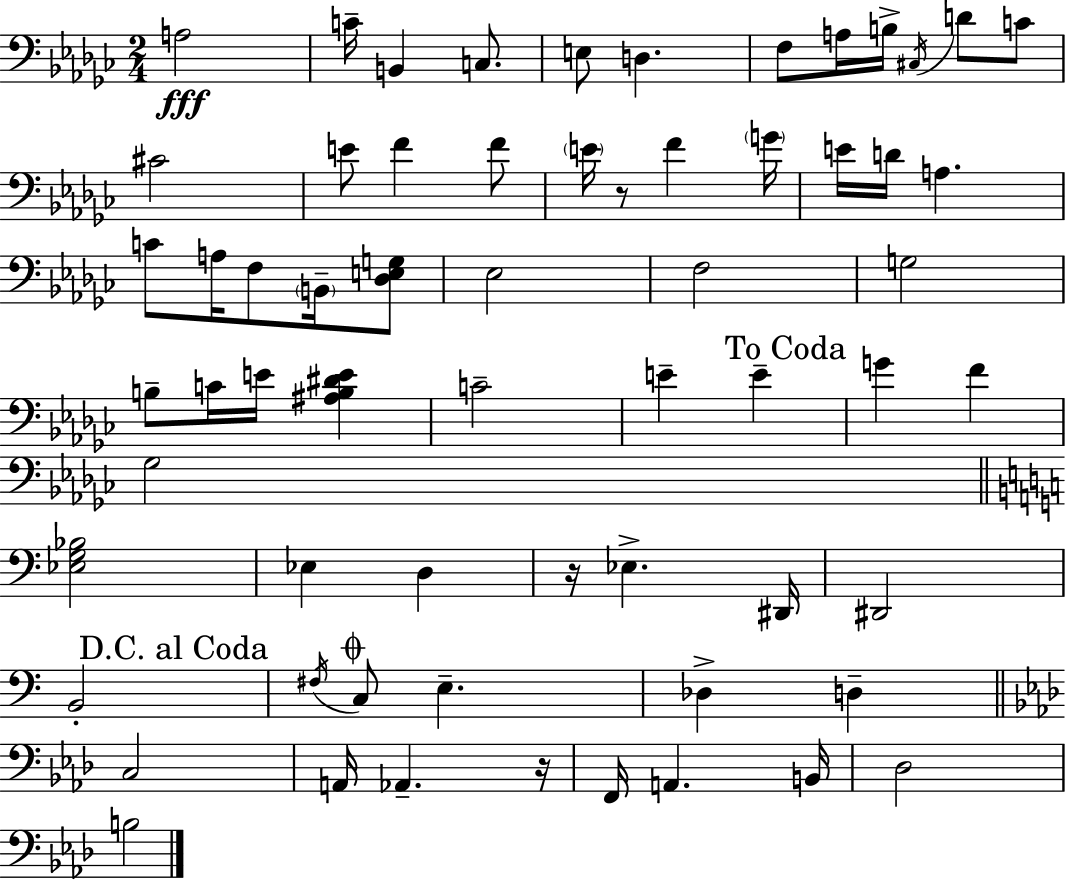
X:1
T:
M:2/4
L:1/8
K:Ebm clef=bass
!fff!=A,4 | !tenuto!=C/2 =B,,2 =C,3/2 | =E, =D,3 | F, =A,/2 !accent!=B,/2 {/^C,/2} =D =C |
^C4 | =E F2 F | =E/2 z F2 =G/2 | =E/2 =D/2 =A,3 |
=C =A,/2 F, !tenuto!=B,,/2 [D,=E,=G,] | E,4 | F,4 | =G,4 |
!tenuto!=B, =C/2 =E/2 [^A,=B,^D=E]2 | !tenuto!=C4 | !tenuto!=E2 !tenuto!=E2 "^To Coda"| =G2 F2 |
G,4 ||
K:C clef=bass
[_E,G,_B,]4 | _E,2 D,2 | z/2 !accent!_E,3 ^D,,/2 | ^D,,4 |
.B,,4 "^D.C. al Coda"| {/^F,/2} !coda!C, !tenuto!E,3 | !accent!_D,2 !tenuto!=D,2 ||
K:Fm clef=bass
C,4 | =A,,/2 !tenuto!_A,,3 z/2 | F,,/2 =A,,3 =B,,/2 | D,4 |
=B,4 |]